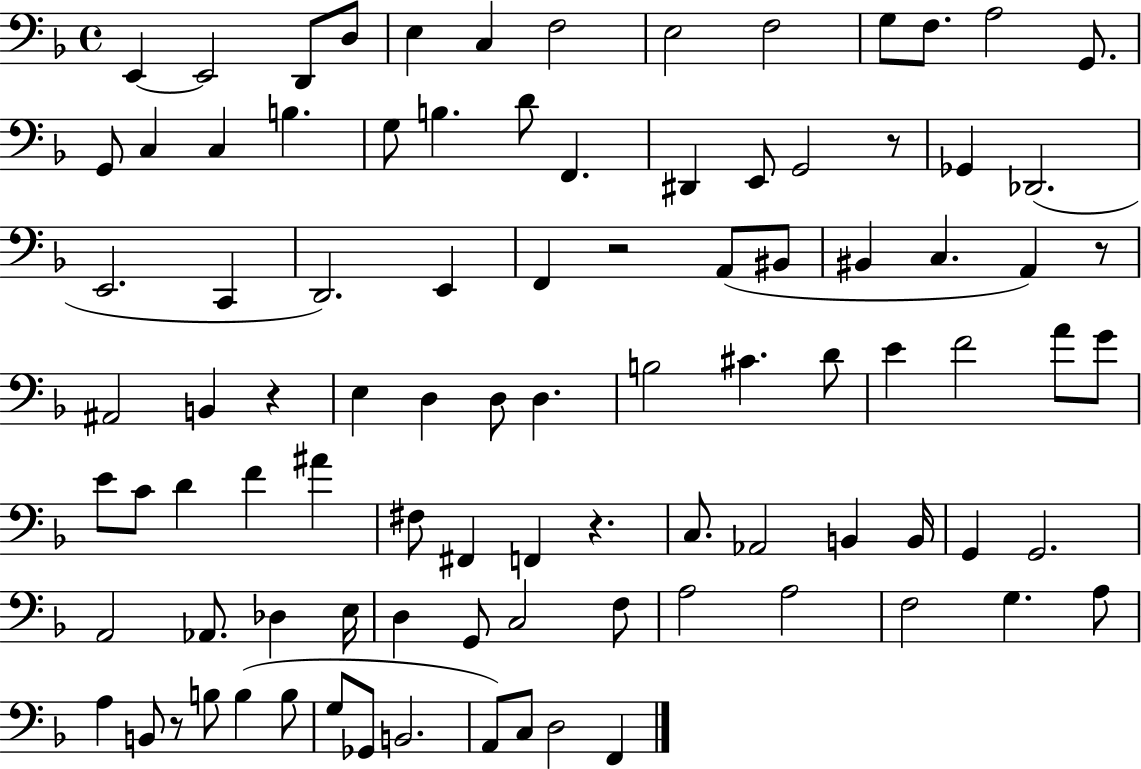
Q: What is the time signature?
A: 4/4